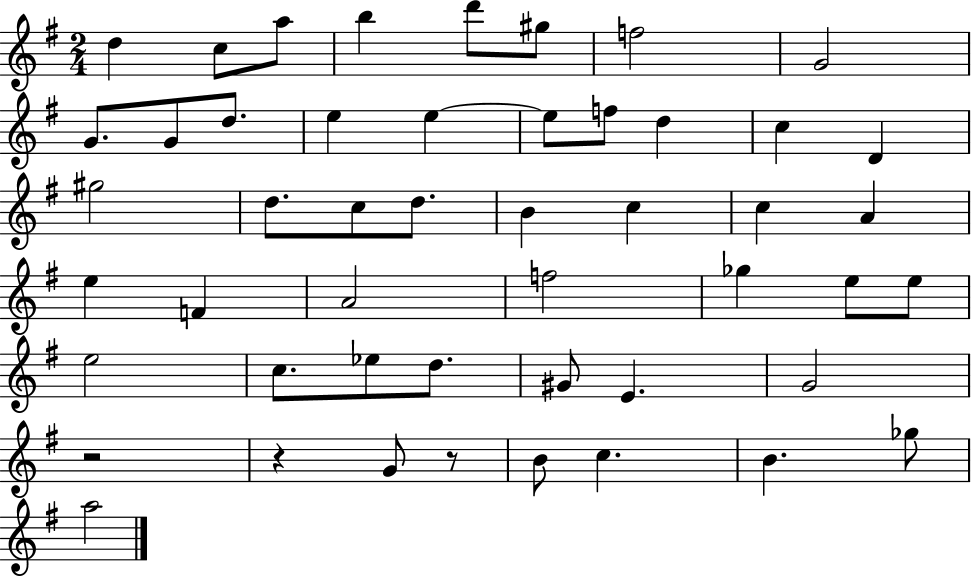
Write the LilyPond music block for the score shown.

{
  \clef treble
  \numericTimeSignature
  \time 2/4
  \key g \major
  d''4 c''8 a''8 | b''4 d'''8 gis''8 | f''2 | g'2 | \break g'8. g'8 d''8. | e''4 e''4~ | e''8 f''8 d''4 | c''4 d'4 | \break gis''2 | d''8. c''8 d''8. | b'4 c''4 | c''4 a'4 | \break e''4 f'4 | a'2 | f''2 | ges''4 e''8 e''8 | \break e''2 | c''8. ees''8 d''8. | gis'8 e'4. | g'2 | \break r2 | r4 g'8 r8 | b'8 c''4. | b'4. ges''8 | \break a''2 | \bar "|."
}